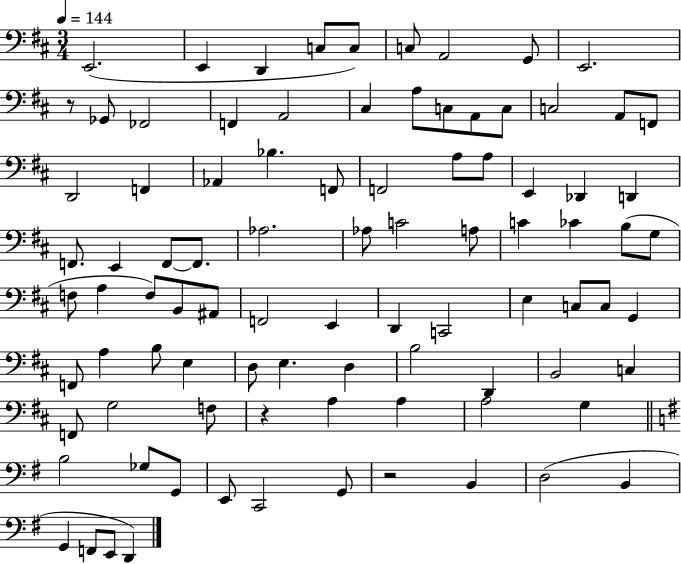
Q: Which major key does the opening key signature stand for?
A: D major